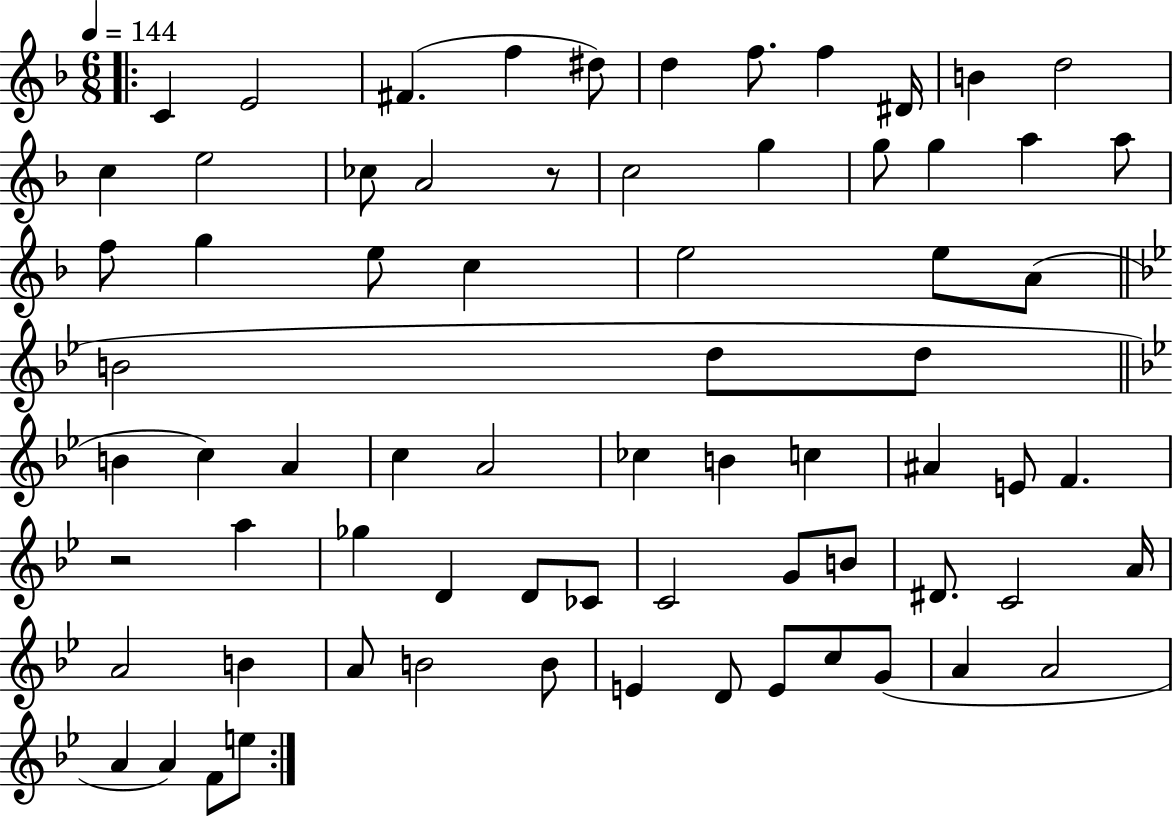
{
  \clef treble
  \numericTimeSignature
  \time 6/8
  \key f \major
  \tempo 4 = 144
  \repeat volta 2 { \bar ".|:" c'4 e'2 | fis'4.( f''4 dis''8) | d''4 f''8. f''4 dis'16 | b'4 d''2 | \break c''4 e''2 | ces''8 a'2 r8 | c''2 g''4 | g''8 g''4 a''4 a''8 | \break f''8 g''4 e''8 c''4 | e''2 e''8 a'8( | \bar "||" \break \key bes \major b'2 d''8 d''8 | \bar "||" \break \key bes \major b'4 c''4) a'4 | c''4 a'2 | ces''4 b'4 c''4 | ais'4 e'8 f'4. | \break r2 a''4 | ges''4 d'4 d'8 ces'8 | c'2 g'8 b'8 | dis'8. c'2 a'16 | \break a'2 b'4 | a'8 b'2 b'8 | e'4 d'8 e'8 c''8 g'8( | a'4 a'2 | \break a'4 a'4) f'8 e''8 | }
}